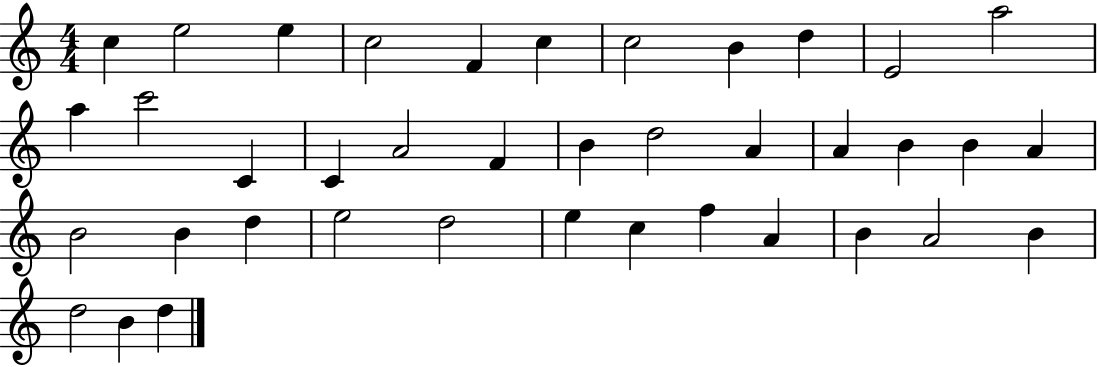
C5/q E5/h E5/q C5/h F4/q C5/q C5/h B4/q D5/q E4/h A5/h A5/q C6/h C4/q C4/q A4/h F4/q B4/q D5/h A4/q A4/q B4/q B4/q A4/q B4/h B4/q D5/q E5/h D5/h E5/q C5/q F5/q A4/q B4/q A4/h B4/q D5/h B4/q D5/q